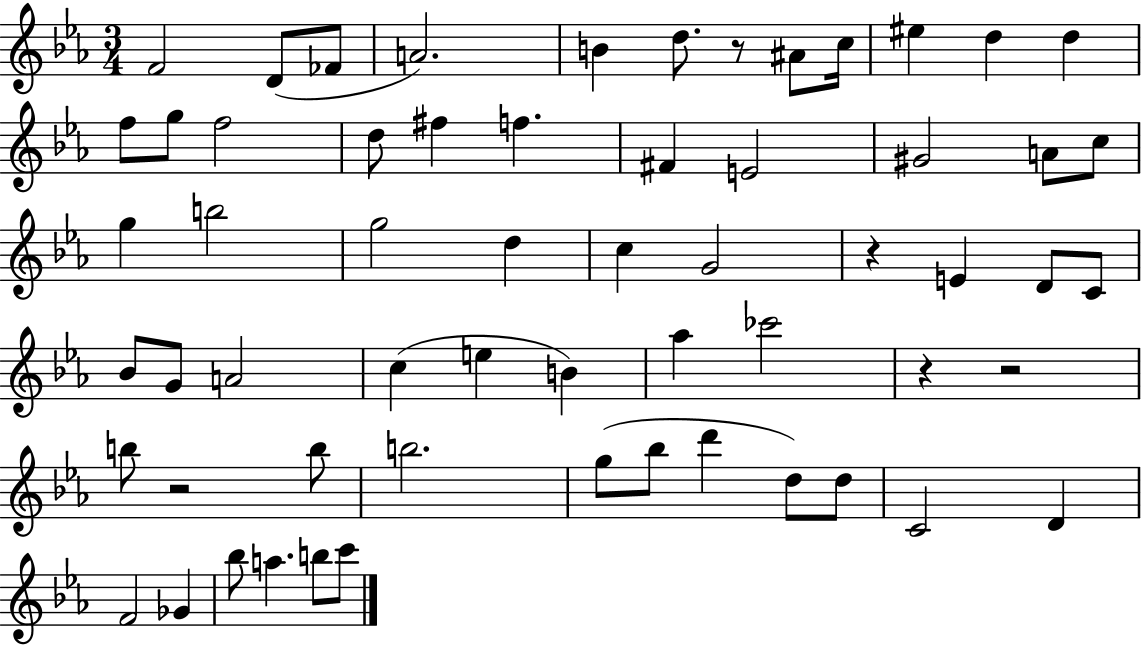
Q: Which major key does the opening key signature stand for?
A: Eb major